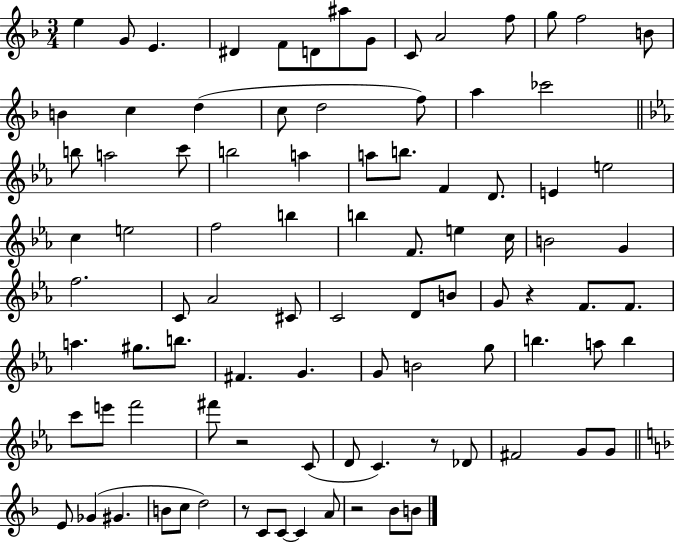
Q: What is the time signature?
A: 3/4